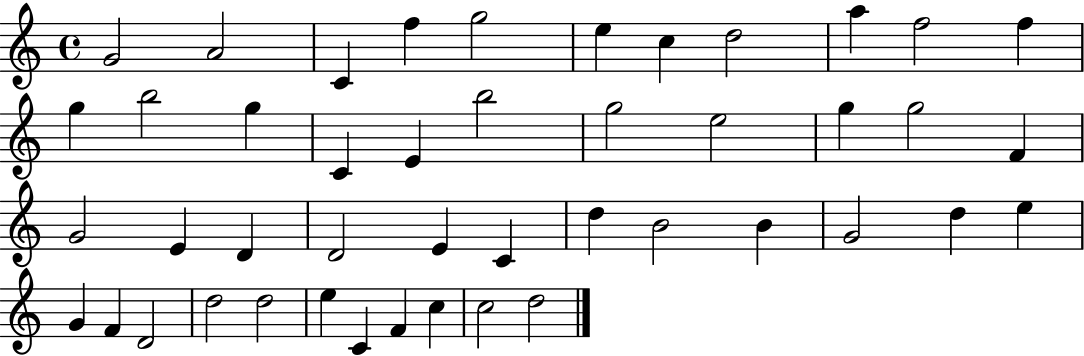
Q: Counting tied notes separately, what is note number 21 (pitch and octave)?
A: G5